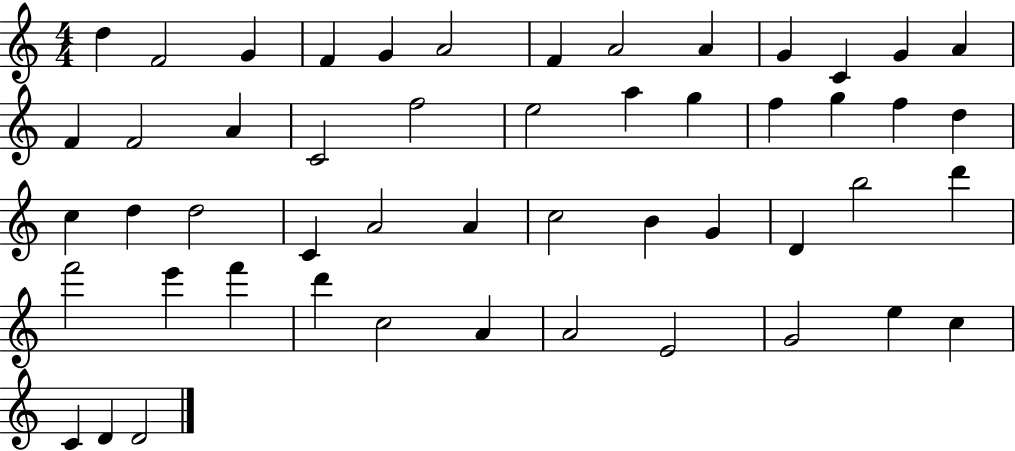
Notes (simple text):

D5/q F4/h G4/q F4/q G4/q A4/h F4/q A4/h A4/q G4/q C4/q G4/q A4/q F4/q F4/h A4/q C4/h F5/h E5/h A5/q G5/q F5/q G5/q F5/q D5/q C5/q D5/q D5/h C4/q A4/h A4/q C5/h B4/q G4/q D4/q B5/h D6/q F6/h E6/q F6/q D6/q C5/h A4/q A4/h E4/h G4/h E5/q C5/q C4/q D4/q D4/h